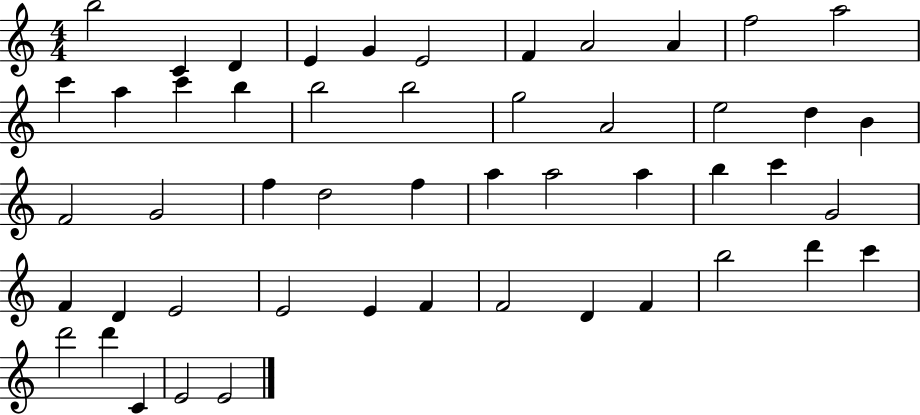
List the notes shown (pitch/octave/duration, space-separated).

B5/h C4/q D4/q E4/q G4/q E4/h F4/q A4/h A4/q F5/h A5/h C6/q A5/q C6/q B5/q B5/h B5/h G5/h A4/h E5/h D5/q B4/q F4/h G4/h F5/q D5/h F5/q A5/q A5/h A5/q B5/q C6/q G4/h F4/q D4/q E4/h E4/h E4/q F4/q F4/h D4/q F4/q B5/h D6/q C6/q D6/h D6/q C4/q E4/h E4/h